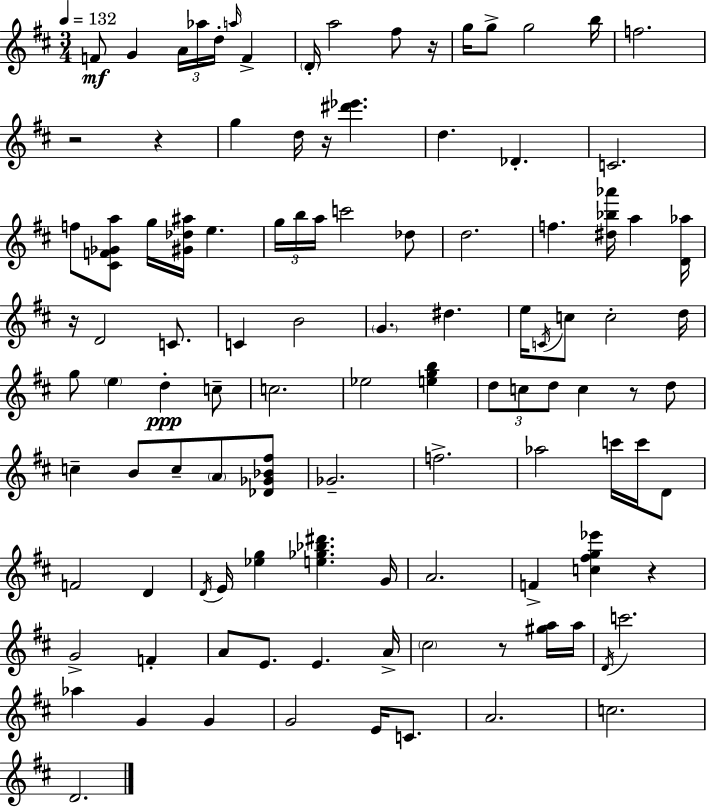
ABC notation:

X:1
T:
M:3/4
L:1/8
Q:1/4=132
K:D
!mf!=F G2 (3A/2 _a/2 .d/2 {=a/2} !accent!=F2 | .D/2 a4 f z/2 | g/2 !accent!g g4 b/2 | =f6 |
z4 z2 | g2 d/2 z/2 [^d'_e']3 | d3 ._D3 | =C6 |
=f [C=F_Ga] =g/2 [^G_d^a]/2 e3 | (3g/2 b/2 a/2 =c'4 _d | d6 | =f3 [^d_b_a']/2 =a2 [=D_a]/2 |
z/2 D4 =C3/2 | =C2 B4 | G3 ^d3 | e/2 {/=C/2} =c .=c4 d/2 |
g e2 !ppp!.d2 !tenuto!=c | =c6 | _e4 [=egb]2 | (3d =c d =c2 z d |
!tenuto!=c2 B !tenuto!=c A [_D_G_Bf] | !tenuto!_G6 | !accent!=f6 | _a4 =c'/2 =c'/2 D |
=F4 D2 | {/D/2} E/2 [_eg]2 [=e_g_b^d']3 =G/2 | A6 | !accent!=F2 [=c^fg_e']2 z2 |
!accent!G4 .=F2 | A E3/2 E3 !accent!A/2 | c4 z [^ga]/2 a/2 | {/D/2} =c'6 |
_a2 G2 G2 | G4 E/2 =C3/2 | A6 | =c6 |
D6 |]